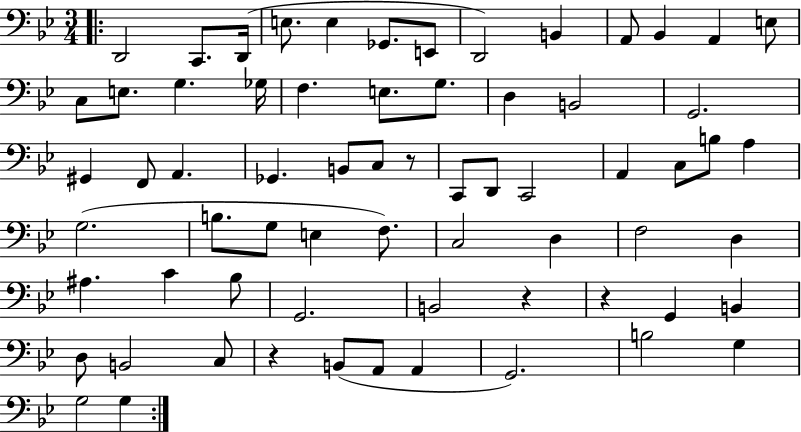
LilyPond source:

{
  \clef bass
  \numericTimeSignature
  \time 3/4
  \key bes \major
  \repeat volta 2 { \bar ".|:" d,2 c,8. d,16( | e8. e4 ges,8. e,8 | d,2) b,4 | a,8 bes,4 a,4 e8 | \break c8 e8. g4. ges16 | f4. e8. g8. | d4 b,2 | g,2. | \break gis,4 f,8 a,4. | ges,4. b,8 c8 r8 | c,8 d,8 c,2 | a,4 c8 b8 a4 | \break g2.( | b8. g8 e4 f8.) | c2 d4 | f2 d4 | \break ais4. c'4 bes8 | g,2. | b,2 r4 | r4 g,4 b,4 | \break d8 b,2 c8 | r4 b,8( a,8 a,4 | g,2.) | b2 g4 | \break g2 g4 | }
}